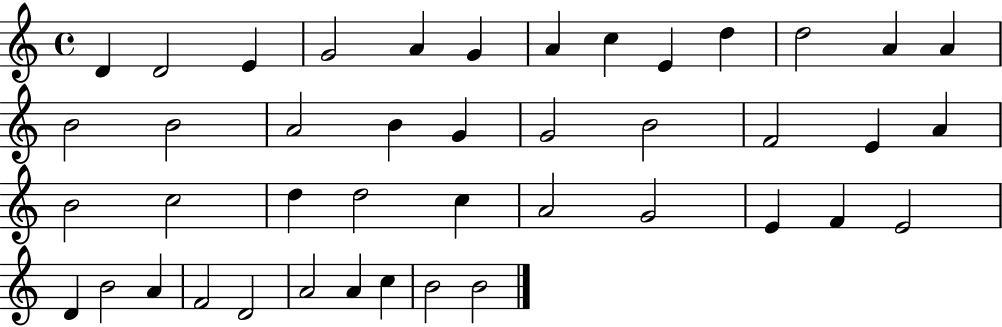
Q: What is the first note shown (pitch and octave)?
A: D4